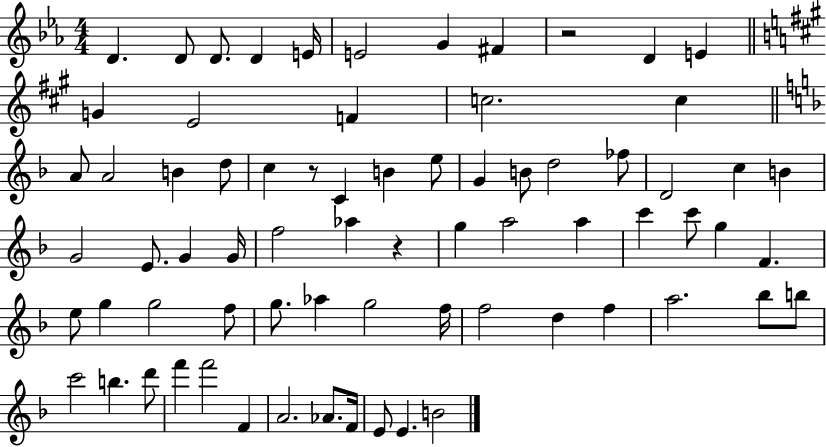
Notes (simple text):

D4/q. D4/e D4/e. D4/q E4/s E4/h G4/q F#4/q R/h D4/q E4/q G4/q E4/h F4/q C5/h. C5/q A4/e A4/h B4/q D5/e C5/q R/e C4/q B4/q E5/e G4/q B4/e D5/h Fb5/e D4/h C5/q B4/q G4/h E4/e. G4/q G4/s F5/h Ab5/q R/q G5/q A5/h A5/q C6/q C6/e G5/q F4/q. E5/e G5/q G5/h F5/e G5/e. Ab5/q G5/h F5/s F5/h D5/q F5/q A5/h. Bb5/e B5/e C6/h B5/q. D6/e F6/q F6/h F4/q A4/h. Ab4/e. F4/s E4/e E4/q. B4/h